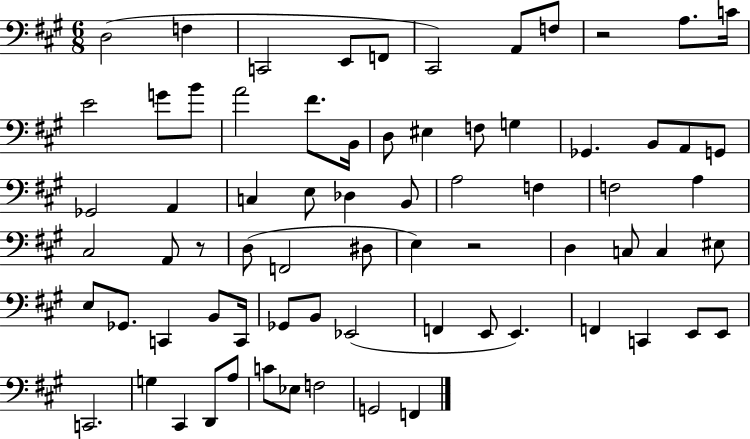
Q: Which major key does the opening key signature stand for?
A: A major